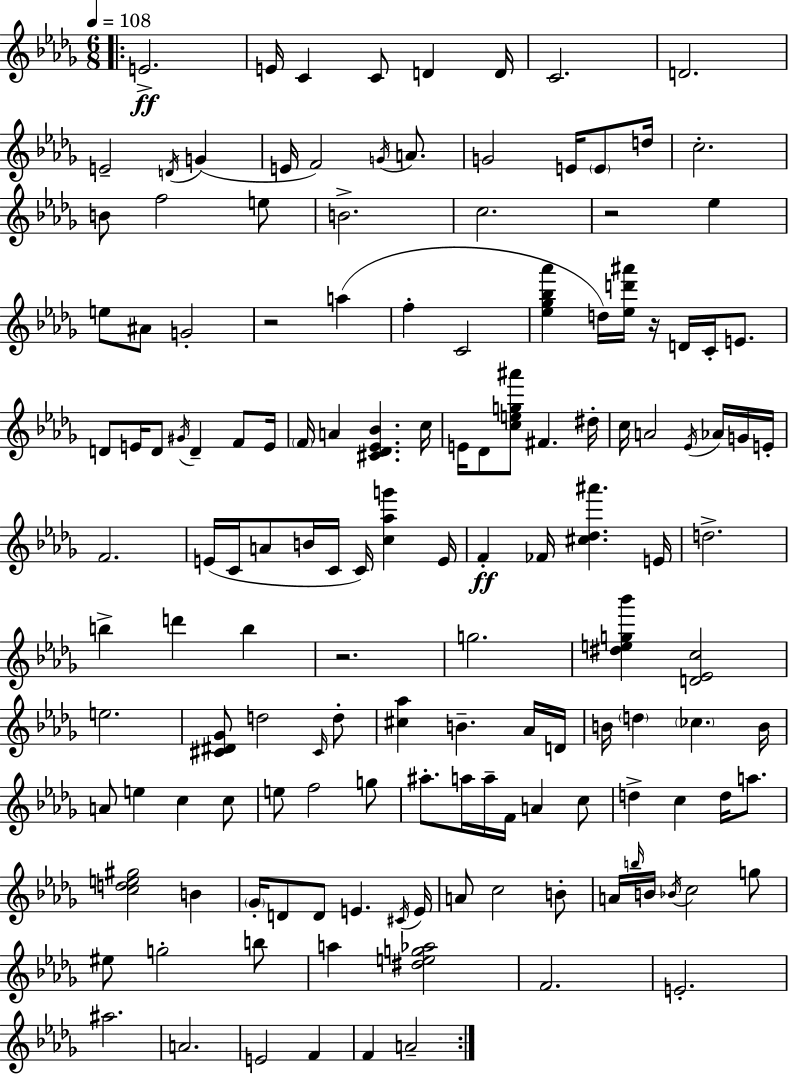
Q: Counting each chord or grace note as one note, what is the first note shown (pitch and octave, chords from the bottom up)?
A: E4